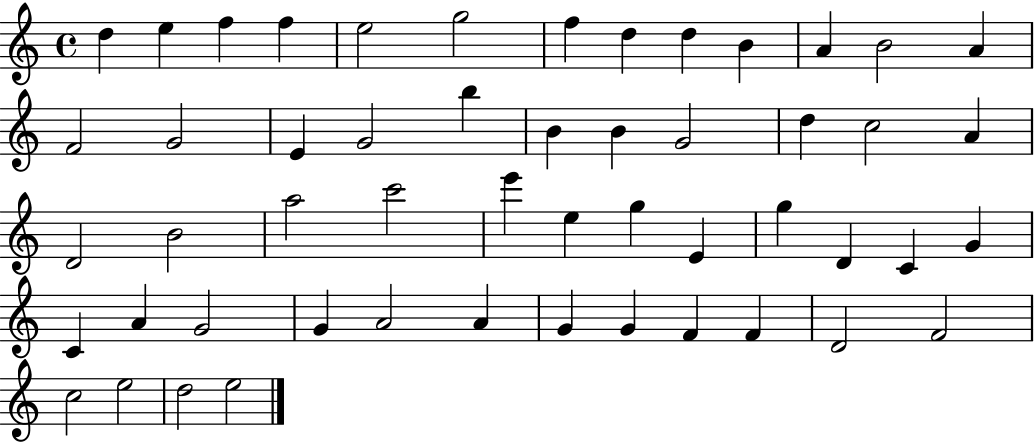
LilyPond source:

{
  \clef treble
  \time 4/4
  \defaultTimeSignature
  \key c \major
  d''4 e''4 f''4 f''4 | e''2 g''2 | f''4 d''4 d''4 b'4 | a'4 b'2 a'4 | \break f'2 g'2 | e'4 g'2 b''4 | b'4 b'4 g'2 | d''4 c''2 a'4 | \break d'2 b'2 | a''2 c'''2 | e'''4 e''4 g''4 e'4 | g''4 d'4 c'4 g'4 | \break c'4 a'4 g'2 | g'4 a'2 a'4 | g'4 g'4 f'4 f'4 | d'2 f'2 | \break c''2 e''2 | d''2 e''2 | \bar "|."
}